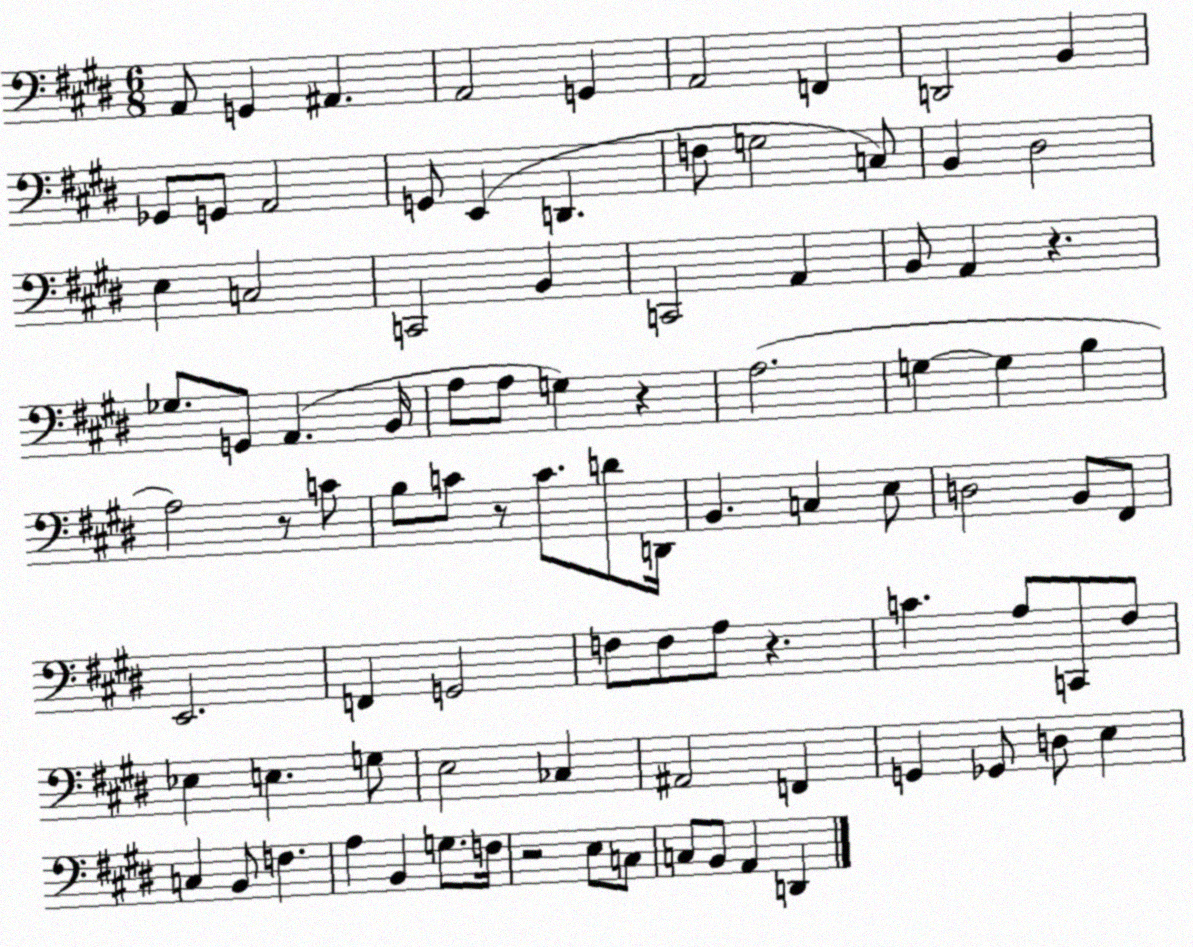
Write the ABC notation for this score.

X:1
T:
M:6/8
L:1/8
K:E clef=bass
A,, =G,,2 ^A,,3 | A,,4 =G,,2 | A,,4 =F,,2 | =D,,4 B,,2 |
_G,, =G,, A,,4 | =G,, (E,,2 =D,,3 | =F, =G,4 =C,) | B,,2 D,4 |
E,2 =C,4 | =C,,4 B,,2 | =C,,4 A,,2 | B,, A,,2 z3 |
_G,3/2 =G,, (A,,3 B,,/2 | A, A, =G,2) z2 | (A,6 | =G,2- =G,2 B,2 |
A,4) z =C | B, =C z =C3/2 =D =D,,/2 | B,,3 =C,2 E, | =D,4 B,, F,, |
E,,6 | =F,,2 =G,,4 | =F, =F, A, z3 | =C3 A, =C,, F, |
_E,2 =E,3 =G, | E,4 _C,2 | ^A,,4 =F,,2 | =G,,2 _G,, =D, E,2 |
=C,2 B,, =F,3 | A,2 B,,2 =G,3/2 =F,/2 | z4 E, =C, | =C, B,, A,,2 =D,,2 |]